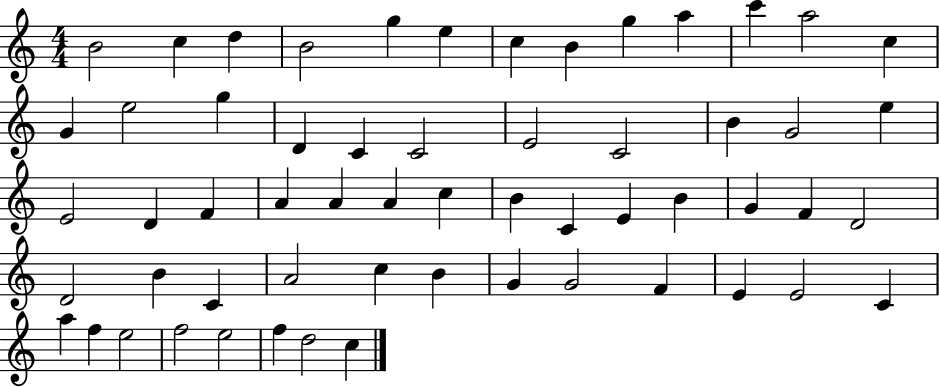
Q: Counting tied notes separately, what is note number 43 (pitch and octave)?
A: C5